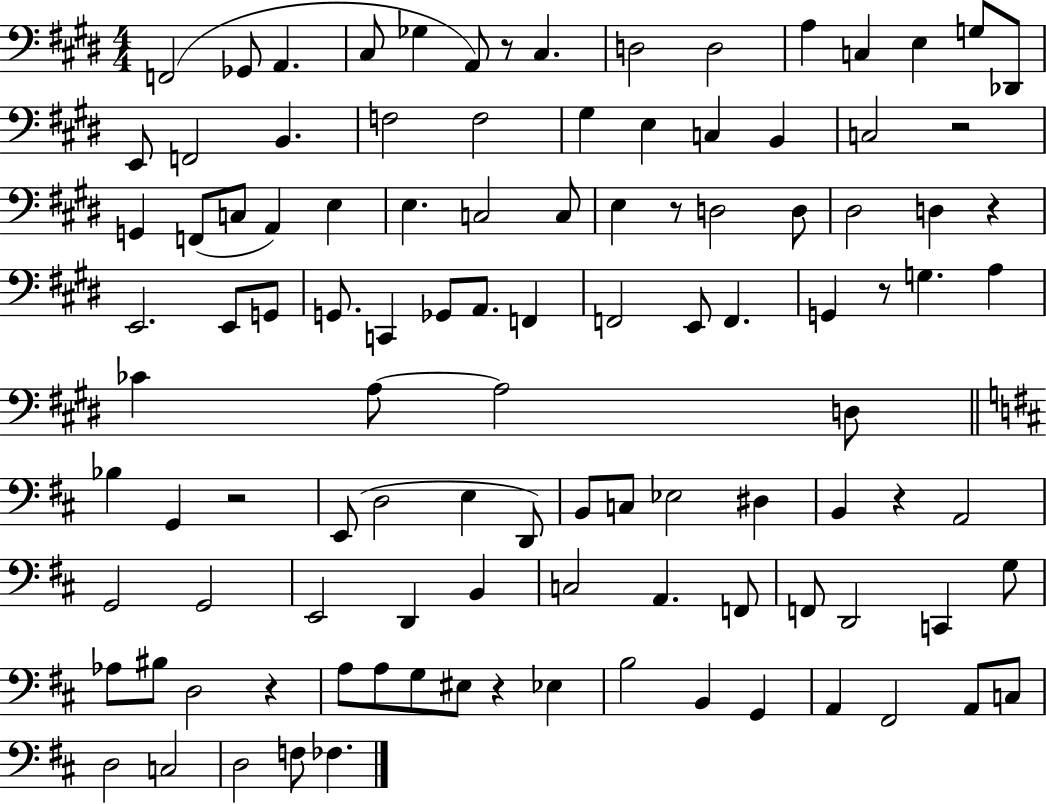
{
  \clef bass
  \numericTimeSignature
  \time 4/4
  \key e \major
  f,2( ges,8 a,4. | cis8 ges4 a,8) r8 cis4. | d2 d2 | a4 c4 e4 g8 des,8 | \break e,8 f,2 b,4. | f2 f2 | gis4 e4 c4 b,4 | c2 r2 | \break g,4 f,8( c8 a,4) e4 | e4. c2 c8 | e4 r8 d2 d8 | dis2 d4 r4 | \break e,2. e,8 g,8 | g,8. c,4 ges,8 a,8. f,4 | f,2 e,8 f,4. | g,4 r8 g4. a4 | \break ces'4 a8~ a2 d8 | \bar "||" \break \key b \minor bes4 g,4 r2 | e,8( d2 e4 d,8) | b,8 c8 ees2 dis4 | b,4 r4 a,2 | \break g,2 g,2 | e,2 d,4 b,4 | c2 a,4. f,8 | f,8 d,2 c,4 g8 | \break aes8 bis8 d2 r4 | a8 a8 g8 eis8 r4 ees4 | b2 b,4 g,4 | a,4 fis,2 a,8 c8 | \break d2 c2 | d2 f8 fes4. | \bar "|."
}